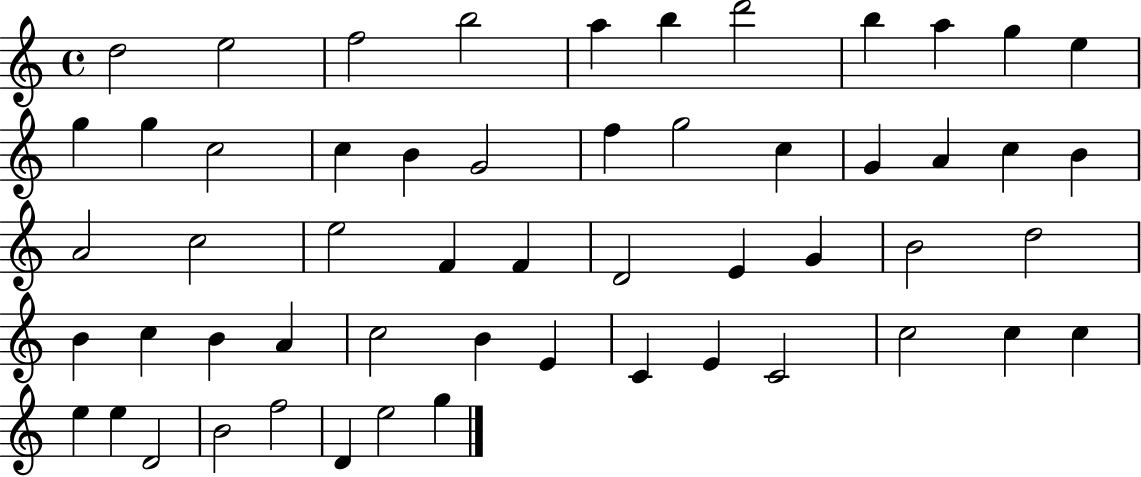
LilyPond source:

{
  \clef treble
  \time 4/4
  \defaultTimeSignature
  \key c \major
  d''2 e''2 | f''2 b''2 | a''4 b''4 d'''2 | b''4 a''4 g''4 e''4 | \break g''4 g''4 c''2 | c''4 b'4 g'2 | f''4 g''2 c''4 | g'4 a'4 c''4 b'4 | \break a'2 c''2 | e''2 f'4 f'4 | d'2 e'4 g'4 | b'2 d''2 | \break b'4 c''4 b'4 a'4 | c''2 b'4 e'4 | c'4 e'4 c'2 | c''2 c''4 c''4 | \break e''4 e''4 d'2 | b'2 f''2 | d'4 e''2 g''4 | \bar "|."
}